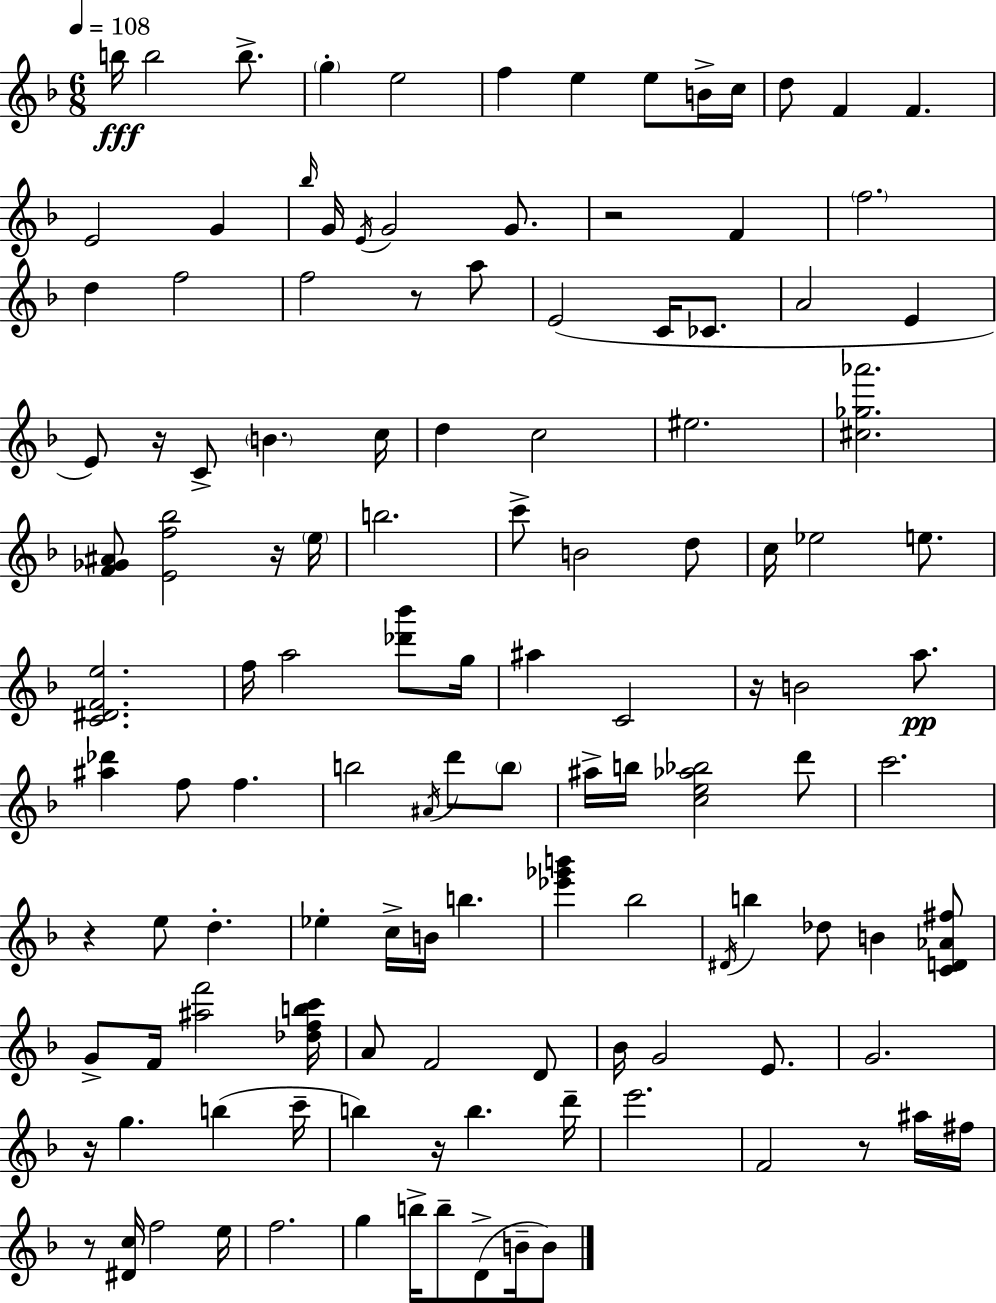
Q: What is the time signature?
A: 6/8